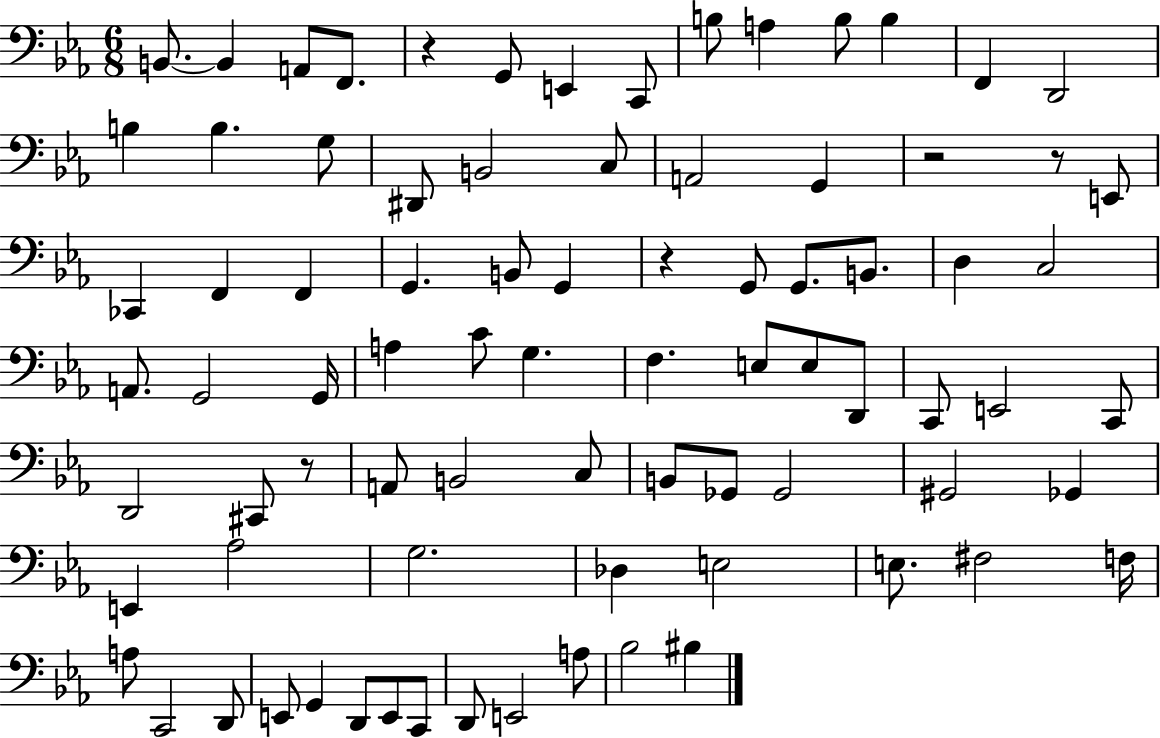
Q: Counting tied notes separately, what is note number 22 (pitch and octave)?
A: E2